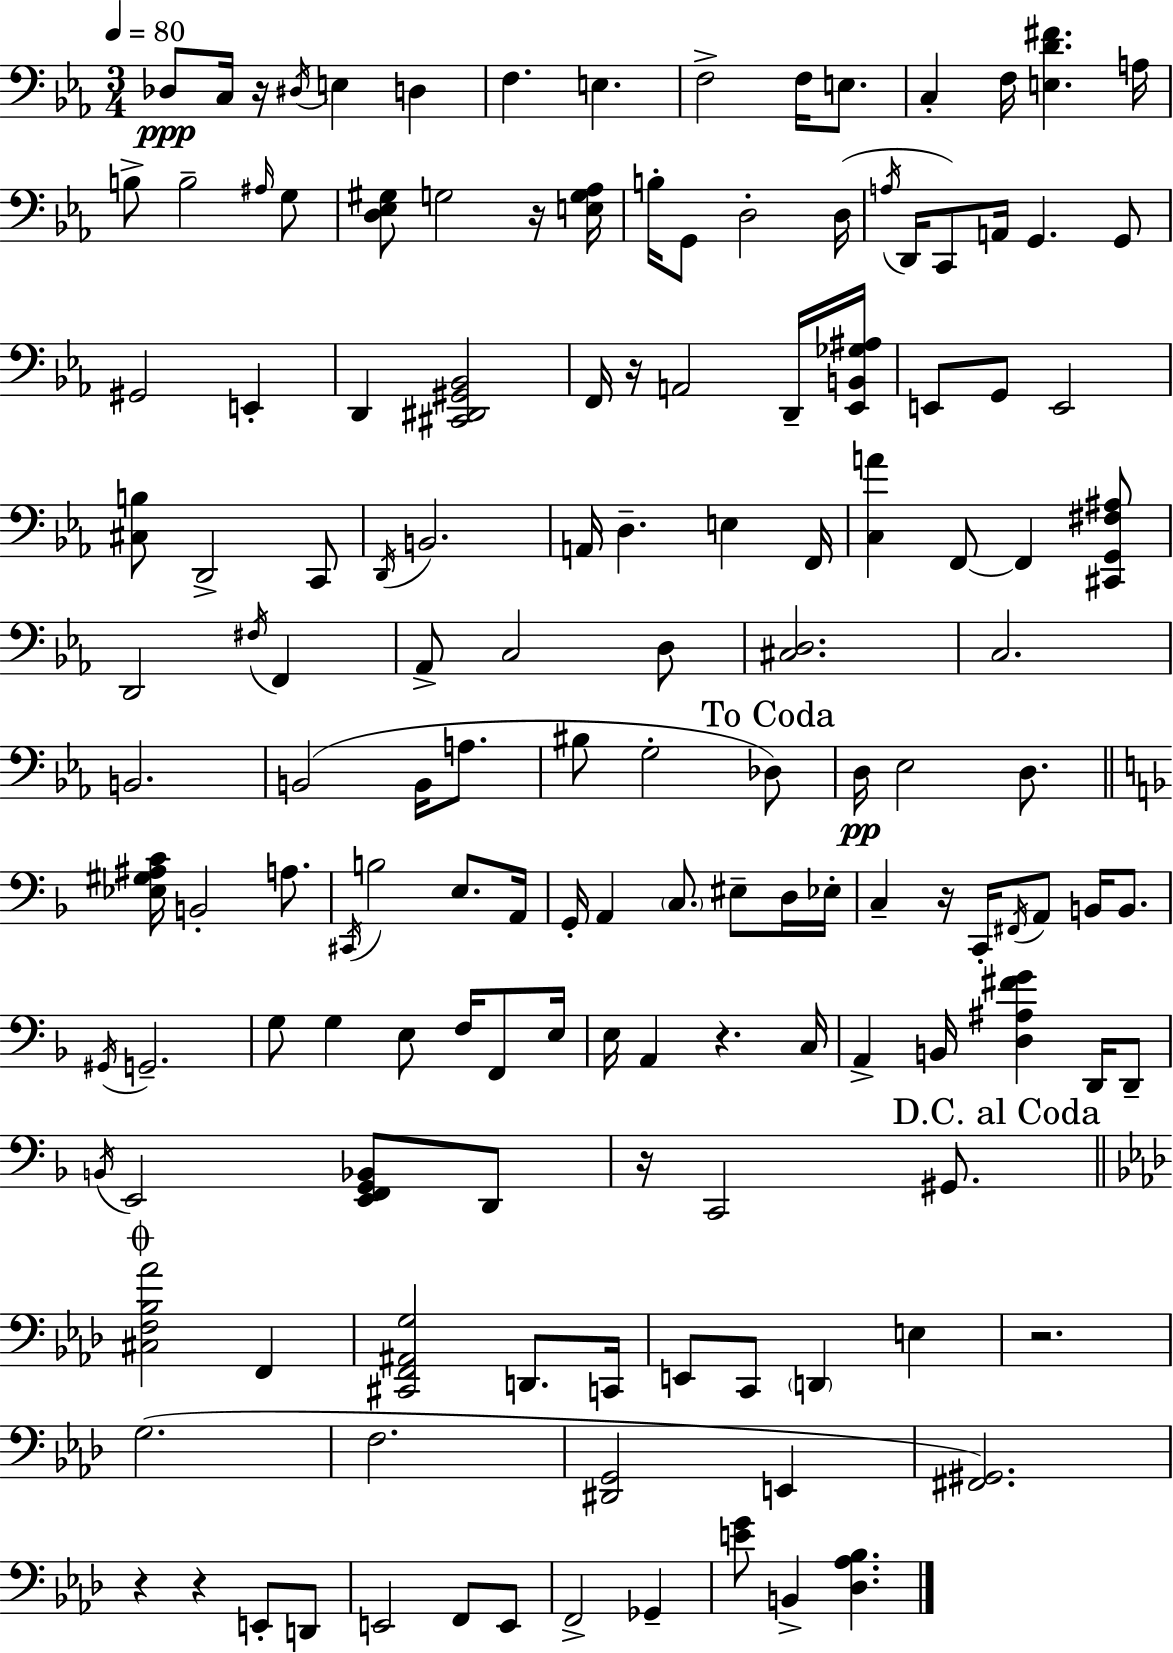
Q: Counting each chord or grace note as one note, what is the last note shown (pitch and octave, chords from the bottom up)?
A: [Db3,Ab3,Bb3]